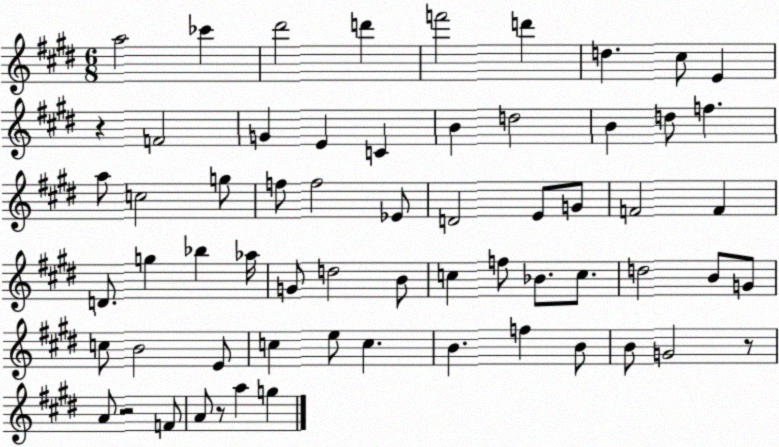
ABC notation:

X:1
T:
M:6/8
L:1/8
K:E
a4 _c'2 | d'4 =d'2 | =f'4 =d'2 | =d3 c E2 |
z2 =F4 | =G2 E2 =C2 | B2 =d4 | B2 =d =f3 |
a =c4 =g | =f =f4 _E | =D4 E =G | =F4 =F2 |
=D3/2 =g2 _b2 _a/2 | =G =d4 B | =c2 =f _B3/2 =c3/2 | =d4 B =G |
=c B4 E | =c2 e =c3 | B3 =f2 B | B =G4 z |
A z4 =F | A z a2 =g2 |]